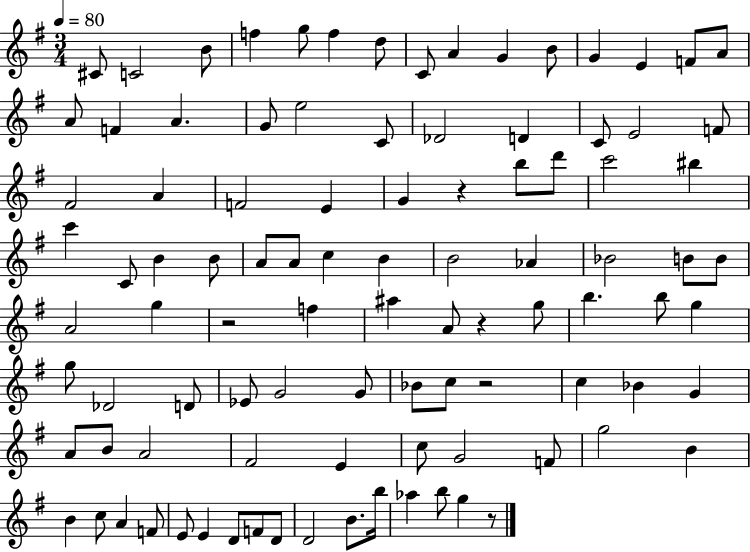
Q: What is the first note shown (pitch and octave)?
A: C#4